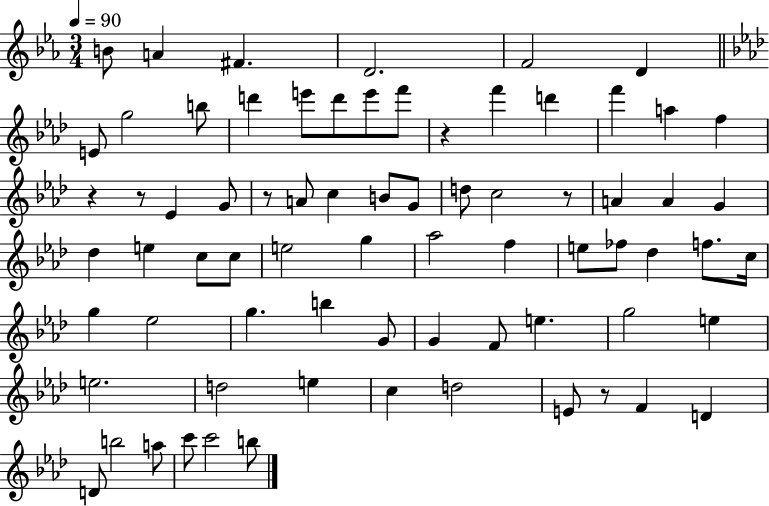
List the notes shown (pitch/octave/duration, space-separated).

B4/e A4/q F#4/q. D4/h. F4/h D4/q E4/e G5/h B5/e D6/q E6/e D6/e E6/e F6/e R/q F6/q D6/q F6/q A5/q F5/q R/q R/e Eb4/q G4/e R/e A4/e C5/q B4/e G4/e D5/e C5/h R/e A4/q A4/q G4/q Db5/q E5/q C5/e C5/e E5/h G5/q Ab5/h F5/q E5/e Fb5/e Db5/q F5/e. C5/s G5/q Eb5/h G5/q. B5/q G4/e G4/q F4/e E5/q. G5/h E5/q E5/h. D5/h E5/q C5/q D5/h E4/e R/e F4/q D4/q D4/e B5/h A5/e C6/e C6/h B5/e